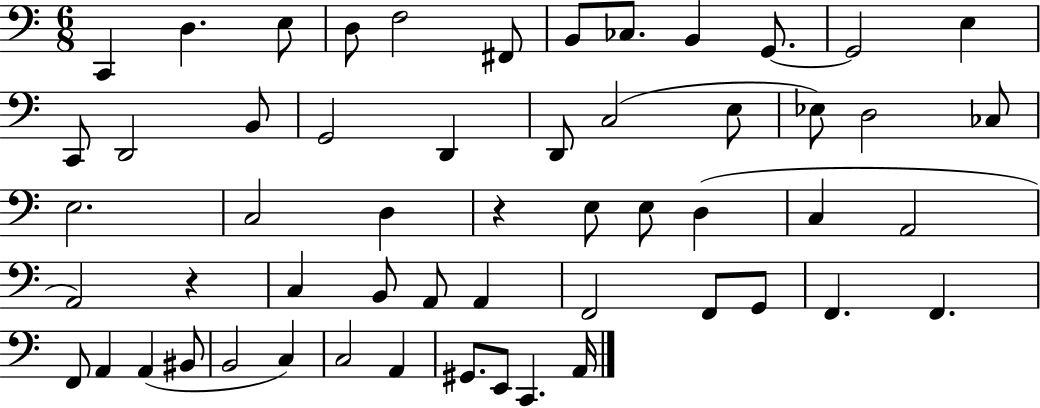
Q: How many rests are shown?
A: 2